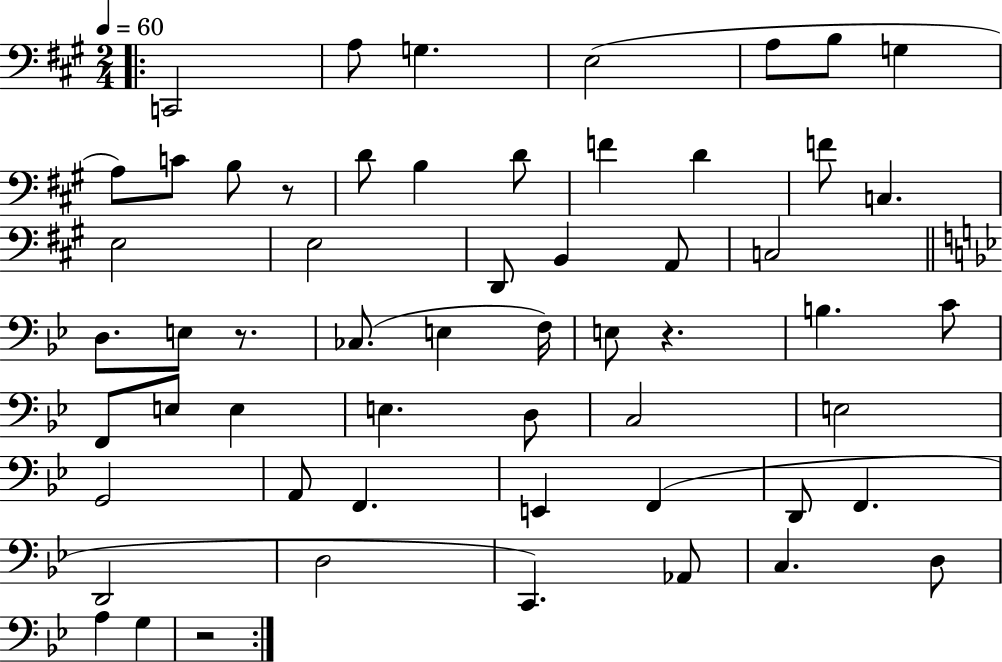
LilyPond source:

{
  \clef bass
  \numericTimeSignature
  \time 2/4
  \key a \major
  \tempo 4 = 60
  \repeat volta 2 { \bar ".|:" c,2 | a8 g4. | e2( | a8 b8 g4 | \break a8) c'8 b8 r8 | d'8 b4 d'8 | f'4 d'4 | f'8 c4. | \break e2 | e2 | d,8 b,4 a,8 | c2 | \break \bar "||" \break \key bes \major d8. e8 r8. | ces8.( e4 f16) | e8 r4. | b4. c'8 | \break f,8 e8 e4 | e4. d8 | c2 | e2 | \break g,2 | a,8 f,4. | e,4 f,4( | d,8 f,4. | \break d,2 | d2 | c,4.) aes,8 | c4. d8 | \break a4 g4 | r2 | }
}